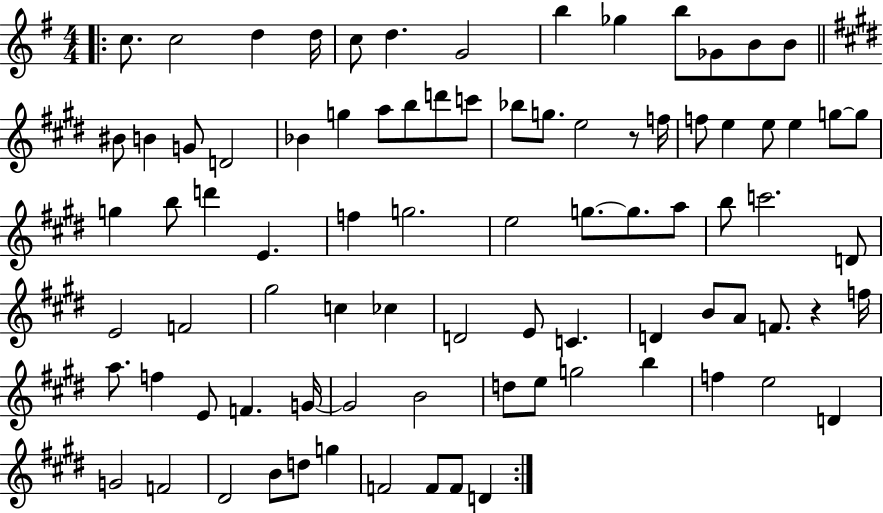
{
  \clef treble
  \numericTimeSignature
  \time 4/4
  \key g \major
  \repeat volta 2 { \bar ".|:" c''8. c''2 d''4 d''16 | c''8 d''4. g'2 | b''4 ges''4 b''8 ges'8 b'8 b'8 | \bar "||" \break \key e \major bis'8 b'4 g'8 d'2 | bes'4 g''4 a''8 b''8 d'''8 c'''8 | bes''8 g''8. e''2 r8 f''16 | f''8 e''4 e''8 e''4 g''8~ g''8 | \break g''4 b''8 d'''4 e'4. | f''4 g''2. | e''2 g''8.~ g''8. a''8 | b''8 c'''2. d'8 | \break e'2 f'2 | gis''2 c''4 ces''4 | d'2 e'8 c'4. | d'4 b'8 a'8 f'8. r4 f''16 | \break a''8. f''4 e'8 f'4. g'16~ | g'2 b'2 | d''8 e''8 g''2 b''4 | f''4 e''2 d'4 | \break g'2 f'2 | dis'2 b'8 d''8 g''4 | f'2 f'8 f'8 d'4 | }
}